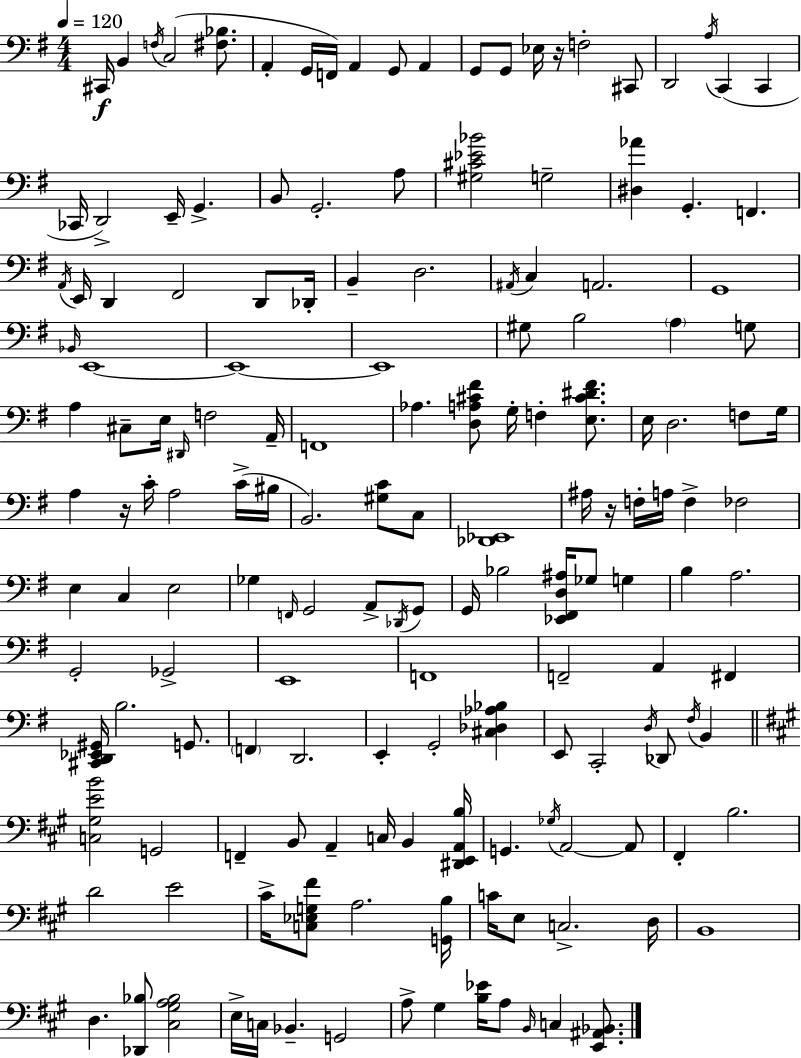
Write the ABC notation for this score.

X:1
T:
M:4/4
L:1/8
Q:1/4=120
K:Em clef=bass
!f!^C,,/2 B,,2 {/=F,/2} (=C,4 [^F,_B,]3/2 | .A,,2 G,,/2 =F,,/2) A,,2 G,, A,,2 | G,, G,, _E,/2 z/2 .=F,4 ^C,, | D,,4 {/A,/2} (C,,2 C,,2 |
_C,,/2 !accent!D,,4) !tenuto!E,,/2 !accent!G,,3 | B,, .G,,6 A, | [^G,^C_E_B]4 !tenuto!=G,4 | [^D,_A]2 .G,,3 =F,,3 |
{/A,,/2} E,,/2 D,,2 F,,4 D,, ._D,,/2 | !tenuto!B,,2 D,6 | {/^A,,/2} C,2 =A,,6 | G,,8 |
{_B,,/2} E,,8- | E,,8- | E,,8 | ^G, B,4 A,2 =G, |
A,2 !tenuto!^C, E,/2 {^D,,/2} =F,4 !tenuto!A,,/2 | =F,,8 | _A,3 [D,=A,^CF] .G,/2 .=F,2 [E,^C^D^F]3/2 | E,/2 D,6 =F, G,/2 |
A,2 z/2 .C/2 A,4 (!accent!C/2 ^B,/2 | B,,6) [^G,C] C, | [_D,,_E,,]8 | ^A,/2 z/2 .=F,/2 =A,/2 !accent!=F,2 _F,4 |
E,2 C,2 E,4 | _G,2 {=F,,/2} =G,,4 !accent!A,, {/_D,,/2} =G,, | G,,/2 _B,4 [_E,,F,,D,^A,]/2 _G, =G,2 | B,2 A,6 |
.G,,4 !accent!_G,,4 | E,,8 | =F,,8 | !tenuto!=F,,4 A,,2 ^F,,2 |
[^C,,D,,_E,,^G,,]/2 B,6 =G,,3/2 | =F,,2 D,,6 | .E,,2 .G,,4 [^C,_D,_A,_B,]2 | E,, .C,,4 {/D,/2} _D,, {/F,/2} B,,2 ||
K:A clef=bass
[=C,G,EB]4 =G,,4 | !tenuto!=F,,2 B,, !tenuto!A,,2 =C,/2 B,,2 [^D,,E,,A,,B,]/2 | =G,,3 {/_G,/2} A,,4- A,, | .F,,2 B,6 |
D4 E4 | !accent!C/2 [=C,_E,=G,F] A,6 [=G,,B,]/2 | =C/2 E, !accent!=C,6 D,/2 | B,,8 |
D,3 [_D,,_B,] [C,G,A,_B,]4 | !accent!E,/2 =C,/2 !tenuto!_B,,3 =G,,4 | !accent!A, G,2 [B,_E]/2 A, {B,,/2} =C,2 [=E,,^A,,_B,,]3/2 |]